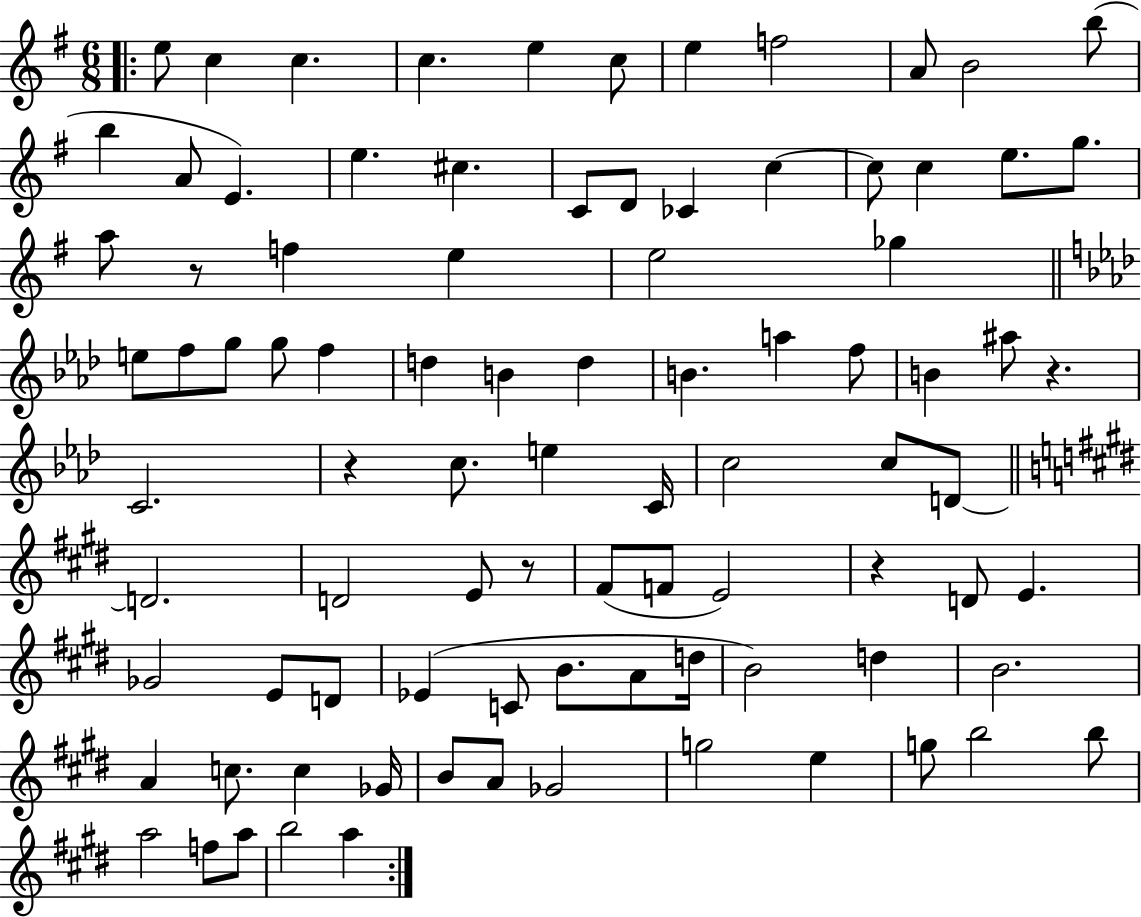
{
  \clef treble
  \numericTimeSignature
  \time 6/8
  \key g \major
  \repeat volta 2 { \bar ".|:" e''8 c''4 c''4. | c''4. e''4 c''8 | e''4 f''2 | a'8 b'2 b''8( | \break b''4 a'8 e'4.) | e''4. cis''4. | c'8 d'8 ces'4 c''4~ | c''8 c''4 e''8. g''8. | \break a''8 r8 f''4 e''4 | e''2 ges''4 | \bar "||" \break \key aes \major e''8 f''8 g''8 g''8 f''4 | d''4 b'4 d''4 | b'4. a''4 f''8 | b'4 ais''8 r4. | \break c'2. | r4 c''8. e''4 c'16 | c''2 c''8 d'8~ | \bar "||" \break \key e \major d'2. | d'2 e'8 r8 | fis'8( f'8 e'2) | r4 d'8 e'4. | \break ges'2 e'8 d'8 | ees'4( c'8 b'8. a'8 d''16 | b'2) d''4 | b'2. | \break a'4 c''8. c''4 ges'16 | b'8 a'8 ges'2 | g''2 e''4 | g''8 b''2 b''8 | \break a''2 f''8 a''8 | b''2 a''4 | }
}